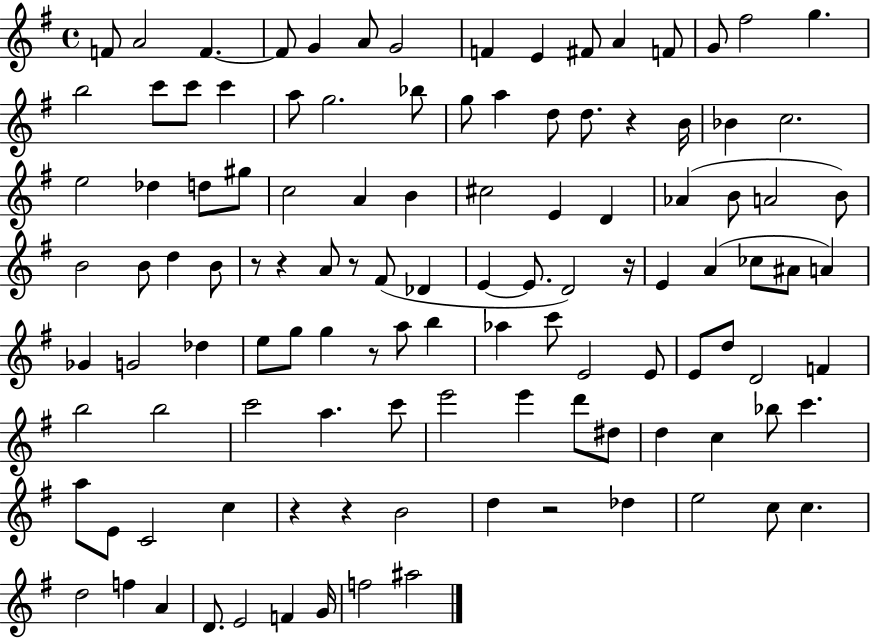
X:1
T:
M:C
L:1/8
K:G
=F A4 =F3- | =F G2 A G4 | =F2 E2 ^F A2 =F | G f4 g3 |
b4 c' c' c'2 | a g6 _b | g a2 d d3/2 z2 B/2 | _B2 c6 |
e4 _d2 =d ^g | c4 A2 B2 | ^c4 E2 D2 | (_A2 B =A4 B) |
B4 B d2 B | z z2 A z (F _D2 | E2- E3/2 D4) z/2 | E2 (A2 _c ^A =A2) |
_G2 =G4 _d2 | e g g2 z a b2 | _a2 c' E4 E | E d D4 =F2 |
b4 b4 | c'4 a3 c' | e'4 e'2 d' ^d | d2 c2 _b c'3 |
a E C4 c2 | z2 z2 B4 | d2 z4 _d2 | e4 c c3 |
d4 =f2 A2 | D3/2 E4 =F2 G/2 | =f4 ^a4 |]